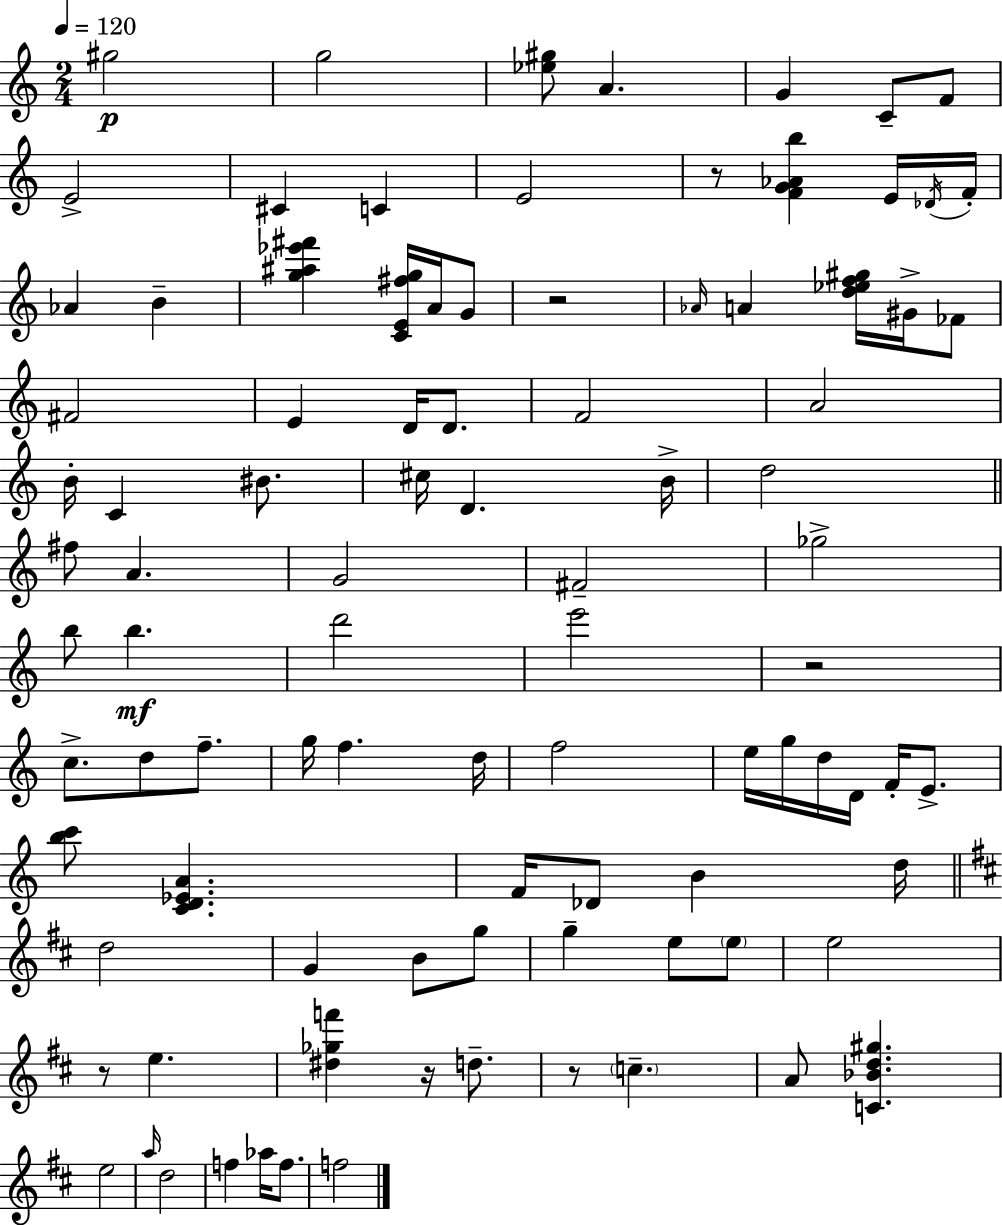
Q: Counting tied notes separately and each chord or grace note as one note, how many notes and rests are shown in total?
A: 94